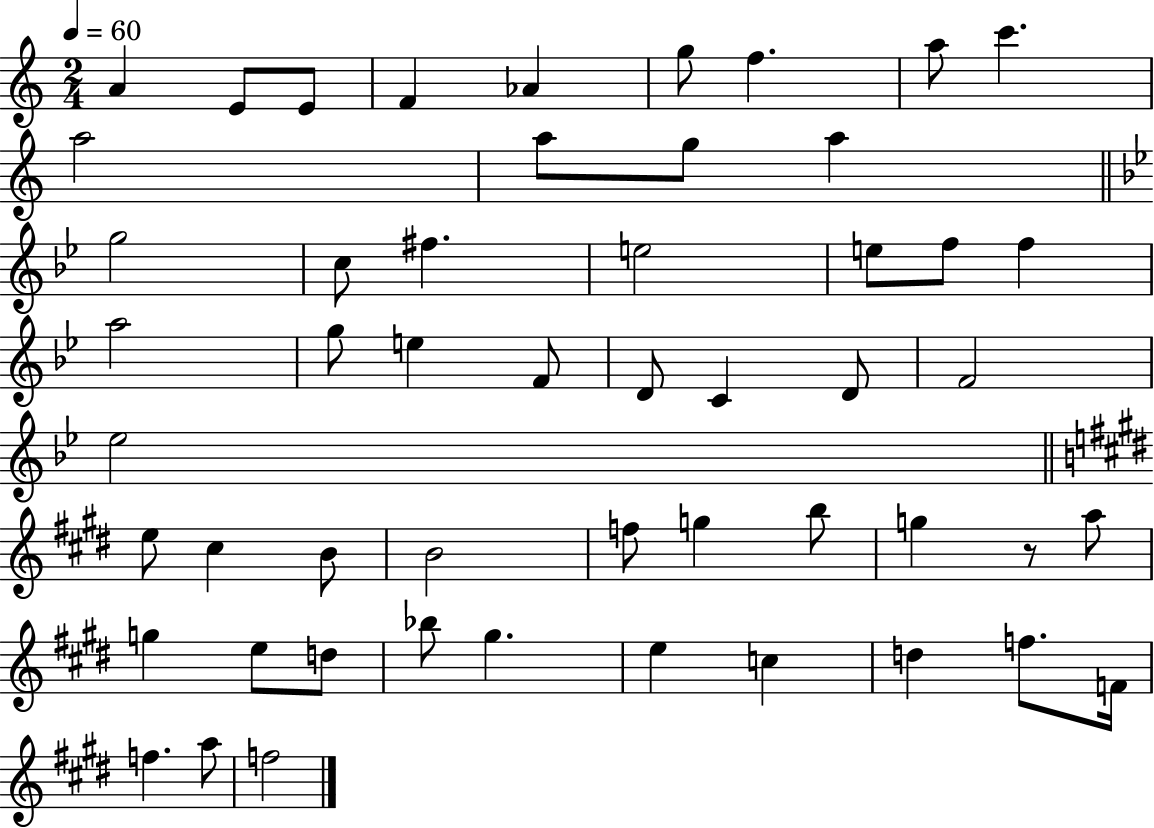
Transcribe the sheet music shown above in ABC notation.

X:1
T:
M:2/4
L:1/8
Q:1/4=60
K:C
A2 E E | F2 _A2 | g f3 | a c'3 |
a4 | a g a2 ||
K:Gm
g4 | c ^f3 | =e4 | =e f f2 |
a4 | g =e2 F | D C2 D | F4 |
e4 ||
K:E
e c2 B | B4 | =f =g2 b | =g2 z a |
=g2 e =d | _b g3 | e2 =c2 | =d2 =f3/2 =F/2 |
=f3 a | =f4 |]